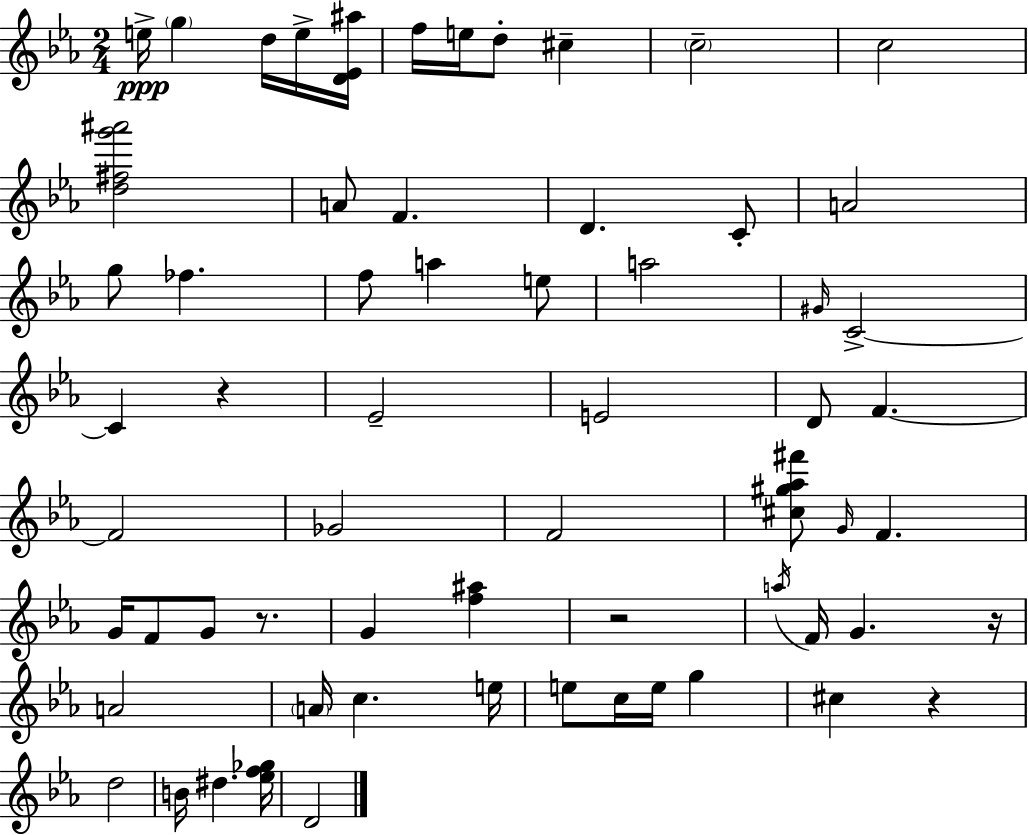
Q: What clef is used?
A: treble